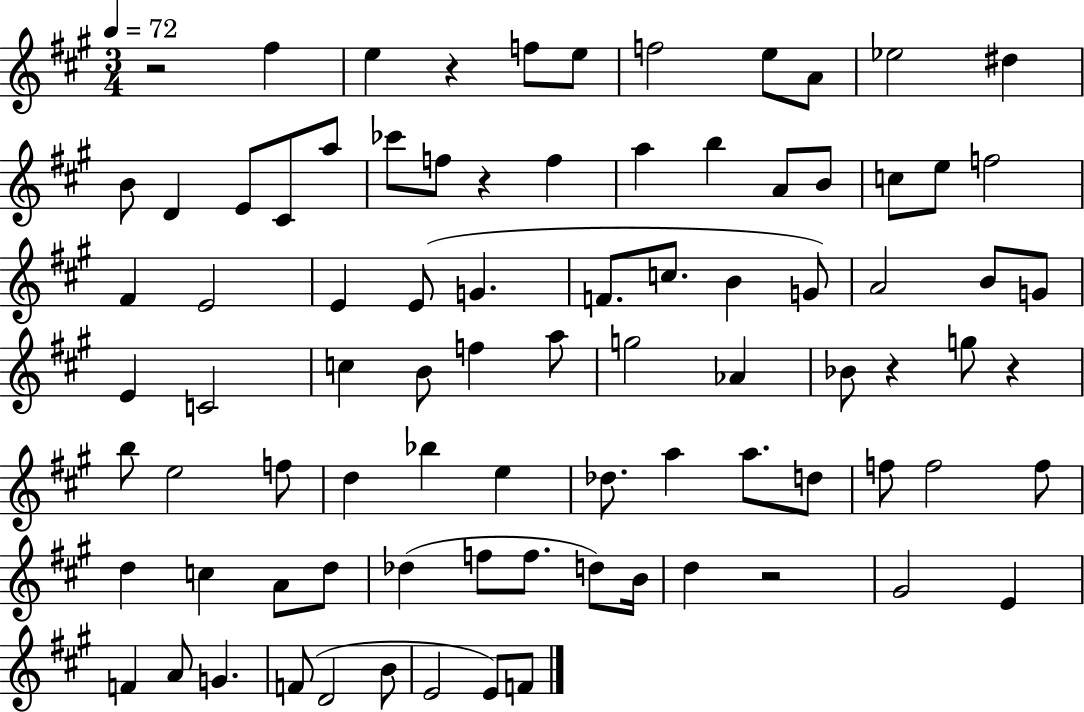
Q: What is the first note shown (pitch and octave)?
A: F#5